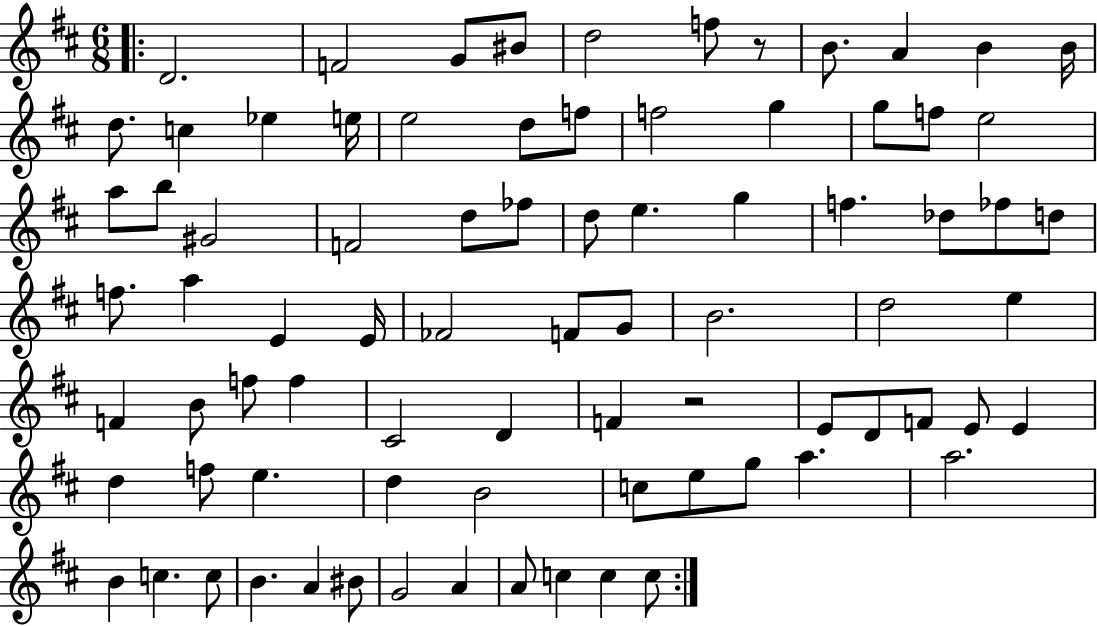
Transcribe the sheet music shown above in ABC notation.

X:1
T:
M:6/8
L:1/8
K:D
|: D6 | =F4 G ^B | d4 =f z | B3/2 A2 B2 B/2 |
d3/2 =c2 _e2 =e/2 | e4 d =f | =f4 g2 | g =f e4 |
a b ^G4 | =F4 d _f | d e3 g2 | =f3 _d _f =d |
=f3/2 a2 E2 E/2 | _F4 =F G | B6 | d4 e2 |
=F2 B =f =f2 | C4 D2 | =F2 z4 | E D =F E E2 |
d2 =f e3 | d2 B4 | =c e g a3 | a6 |
B2 =c3 =c | B3 A2 ^B | G4 A2 | A =c2 =c2 =c :|